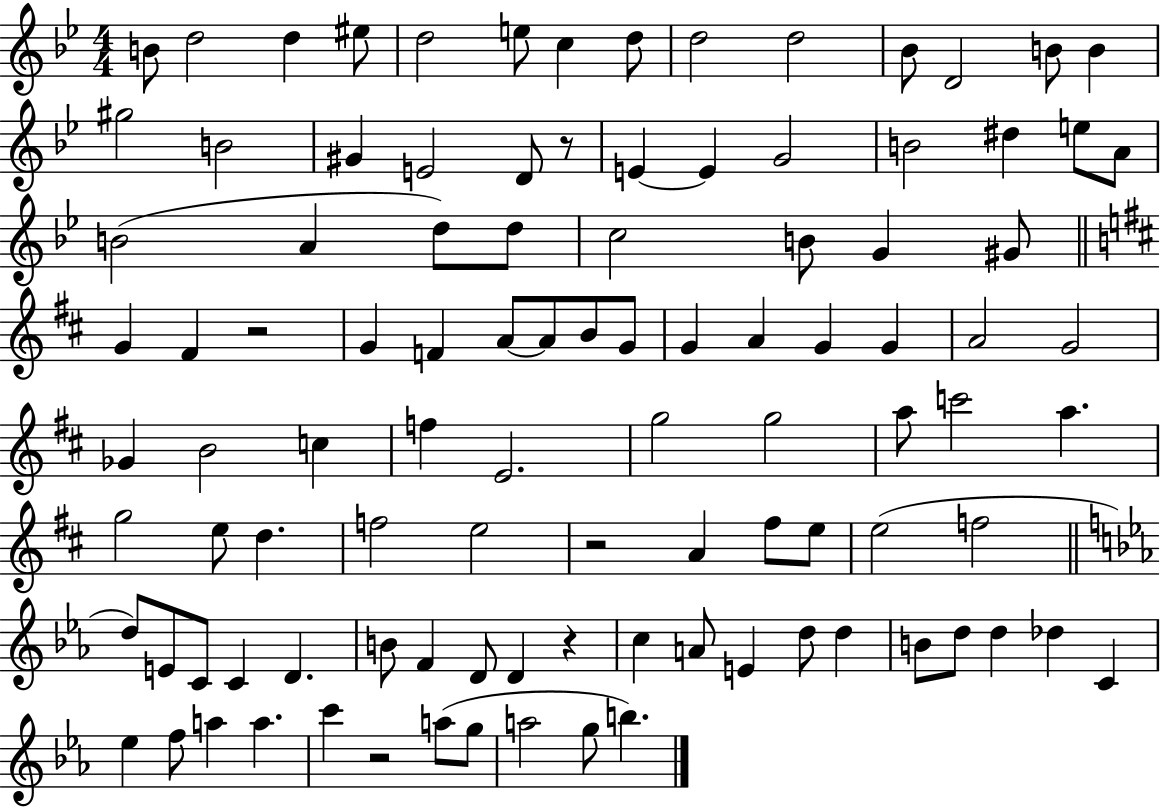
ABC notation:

X:1
T:
M:4/4
L:1/8
K:Bb
=B d4 d2 ^e | d4 =e c2 d | d4 d4 | B D4 =B =B2 |
^g4 =B4 | ^G2 =E4 D z | =E2- =E2 G4 | =B4 ^d2 =e A |
(=B4 A2 d) d | c4 =B G2 ^G ||
K:Bm
G2 F2 z4 | G2 =F2 A- A B G | G2 A2 G2 G2 | A4 G4 |
_G2 B4 =c2 | =f2 E6 | g4 g4 | a =c'4 a3 |
g4 e d3 | =f4 e4 | z4 A2 f e | (e4 =f4 ||
K:Cm
d) =E C C2 D3 | =B F2 D D2 z2 | c2 =A =E2 d d2 | =B d d2 _d2 C2 |
e2 f =a2 =a3 | c'2 z4 (=a g | =a4 g =b3) |]